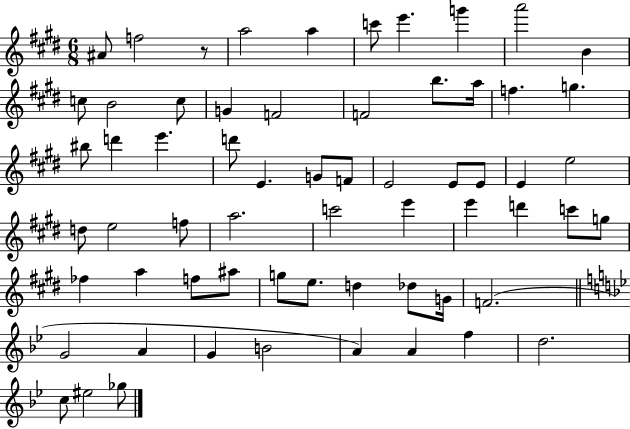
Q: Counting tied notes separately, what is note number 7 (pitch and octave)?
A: G6